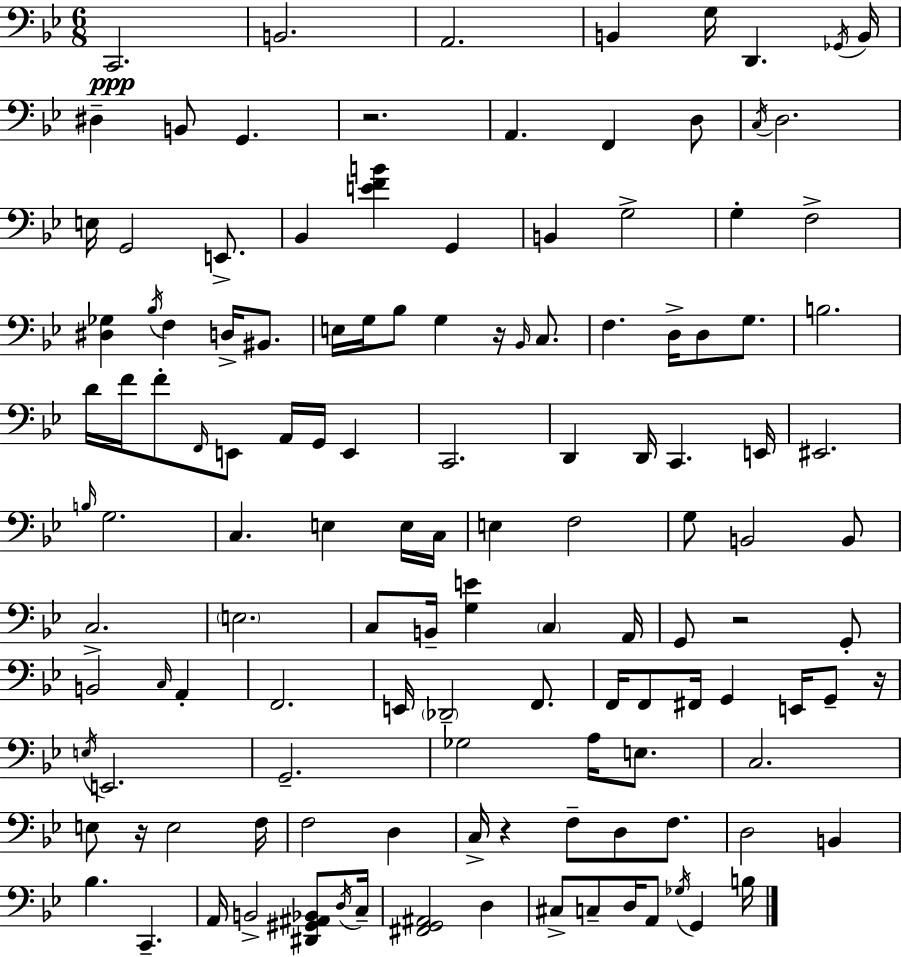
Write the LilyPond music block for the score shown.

{
  \clef bass
  \numericTimeSignature
  \time 6/8
  \key g \minor
  c,2.\ppp | b,2. | a,2. | b,4 g16 d,4. \acciaccatura { ges,16 } b,16 | \break dis4-- b,8 g,4. | r2. | a,4. f,4 d8 | \acciaccatura { c16 } d2. | \break e16 g,2 e,8.-> | bes,4 <e' f' b'>4 g,4 | b,4 g2-> | g4-. f2-> | \break <dis ges>4 \acciaccatura { bes16 } f4 d16-> bis,8. | e16 g16 bes8 g4 r16 \grace { bes,16 } c8. | f4. d16-> d8 g8. | b2. | \break d'16 f'16 f'8-. \grace { f,16 } e,8 a,16 g,16 e,4 | c,2. | d,4 d,16 c,4. e,16 | eis,2. | \break \grace { b16 } g2. | c4. e4 e16 c16 | e4 f2 | g8 b,2 b,8 | \break c2.-> | \parenthesize e2. | c8 b,16-- <g e'>4 \parenthesize c4 a,16 | g,8 r2 g,8-. | \break b,2 \grace { c16 } a,4-. | f,2. | e,16 \parenthesize des,2-- f,8. | f,16 f,8 fis,16 g,4 e,16 g,8-- r16 | \break \acciaccatura { e16 } e,2. | g,2.-- | ges2 a16 e8. | c2. | \break e8 r16 e2 f16 | f2 d4 | c16-> r4 f8-- d8 f8. | d2 b,4 | \break bes4. c,4.-- | a,16 b,2-> <dis, gis, ais, bes,>8 \acciaccatura { d16 } c16-- | <fis, g, ais,>2 d4 | cis8-> c8-- d16 a,8 \acciaccatura { ges16 } g,4 b16 | \break \bar "|."
}